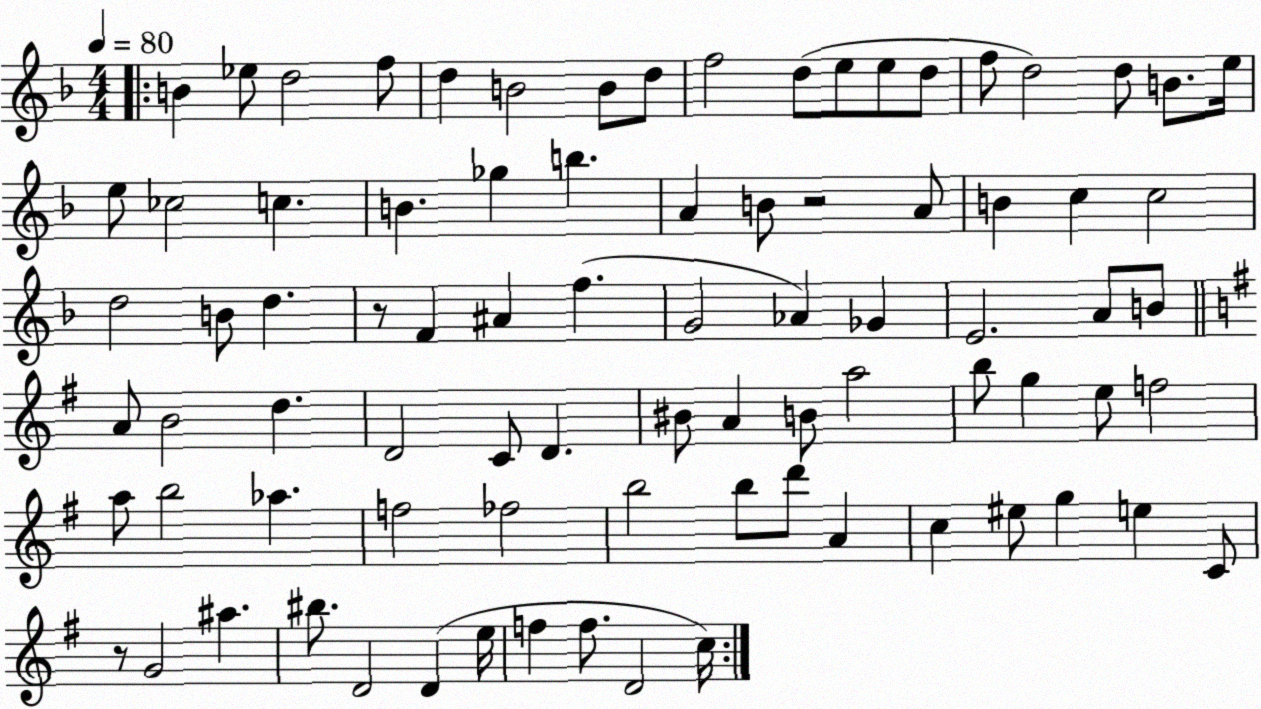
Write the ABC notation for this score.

X:1
T:
M:4/4
L:1/8
Q:1/4=80
K:F
|: =B2 _e d4 f | d2 =B4 =B d | f4 (d e e d | f d4) d =B3/2 e/2 |
e _c4 =c3 | =B3 _g2 =b3 | A2 =B z4 A | =B2 c2 c4 |
d4 =B d3 | z F2 ^A2 (f3 | G4 _A2) _G2 | E6 A =B ||
K:G
A B4 d3 | D4 C D3 | ^B A2 =B a4 | b g2 e =f4 |
a b4 _a3 | =f4 _f4 | b4 b d' A2 | c2 ^e g2 =e2 C |
z G4 ^a3 | ^b3/2 D4 (D2 e/2 | =f2 =f3/2 D4 c/2) :|